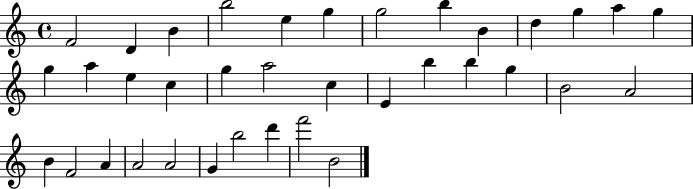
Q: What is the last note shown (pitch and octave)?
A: B4